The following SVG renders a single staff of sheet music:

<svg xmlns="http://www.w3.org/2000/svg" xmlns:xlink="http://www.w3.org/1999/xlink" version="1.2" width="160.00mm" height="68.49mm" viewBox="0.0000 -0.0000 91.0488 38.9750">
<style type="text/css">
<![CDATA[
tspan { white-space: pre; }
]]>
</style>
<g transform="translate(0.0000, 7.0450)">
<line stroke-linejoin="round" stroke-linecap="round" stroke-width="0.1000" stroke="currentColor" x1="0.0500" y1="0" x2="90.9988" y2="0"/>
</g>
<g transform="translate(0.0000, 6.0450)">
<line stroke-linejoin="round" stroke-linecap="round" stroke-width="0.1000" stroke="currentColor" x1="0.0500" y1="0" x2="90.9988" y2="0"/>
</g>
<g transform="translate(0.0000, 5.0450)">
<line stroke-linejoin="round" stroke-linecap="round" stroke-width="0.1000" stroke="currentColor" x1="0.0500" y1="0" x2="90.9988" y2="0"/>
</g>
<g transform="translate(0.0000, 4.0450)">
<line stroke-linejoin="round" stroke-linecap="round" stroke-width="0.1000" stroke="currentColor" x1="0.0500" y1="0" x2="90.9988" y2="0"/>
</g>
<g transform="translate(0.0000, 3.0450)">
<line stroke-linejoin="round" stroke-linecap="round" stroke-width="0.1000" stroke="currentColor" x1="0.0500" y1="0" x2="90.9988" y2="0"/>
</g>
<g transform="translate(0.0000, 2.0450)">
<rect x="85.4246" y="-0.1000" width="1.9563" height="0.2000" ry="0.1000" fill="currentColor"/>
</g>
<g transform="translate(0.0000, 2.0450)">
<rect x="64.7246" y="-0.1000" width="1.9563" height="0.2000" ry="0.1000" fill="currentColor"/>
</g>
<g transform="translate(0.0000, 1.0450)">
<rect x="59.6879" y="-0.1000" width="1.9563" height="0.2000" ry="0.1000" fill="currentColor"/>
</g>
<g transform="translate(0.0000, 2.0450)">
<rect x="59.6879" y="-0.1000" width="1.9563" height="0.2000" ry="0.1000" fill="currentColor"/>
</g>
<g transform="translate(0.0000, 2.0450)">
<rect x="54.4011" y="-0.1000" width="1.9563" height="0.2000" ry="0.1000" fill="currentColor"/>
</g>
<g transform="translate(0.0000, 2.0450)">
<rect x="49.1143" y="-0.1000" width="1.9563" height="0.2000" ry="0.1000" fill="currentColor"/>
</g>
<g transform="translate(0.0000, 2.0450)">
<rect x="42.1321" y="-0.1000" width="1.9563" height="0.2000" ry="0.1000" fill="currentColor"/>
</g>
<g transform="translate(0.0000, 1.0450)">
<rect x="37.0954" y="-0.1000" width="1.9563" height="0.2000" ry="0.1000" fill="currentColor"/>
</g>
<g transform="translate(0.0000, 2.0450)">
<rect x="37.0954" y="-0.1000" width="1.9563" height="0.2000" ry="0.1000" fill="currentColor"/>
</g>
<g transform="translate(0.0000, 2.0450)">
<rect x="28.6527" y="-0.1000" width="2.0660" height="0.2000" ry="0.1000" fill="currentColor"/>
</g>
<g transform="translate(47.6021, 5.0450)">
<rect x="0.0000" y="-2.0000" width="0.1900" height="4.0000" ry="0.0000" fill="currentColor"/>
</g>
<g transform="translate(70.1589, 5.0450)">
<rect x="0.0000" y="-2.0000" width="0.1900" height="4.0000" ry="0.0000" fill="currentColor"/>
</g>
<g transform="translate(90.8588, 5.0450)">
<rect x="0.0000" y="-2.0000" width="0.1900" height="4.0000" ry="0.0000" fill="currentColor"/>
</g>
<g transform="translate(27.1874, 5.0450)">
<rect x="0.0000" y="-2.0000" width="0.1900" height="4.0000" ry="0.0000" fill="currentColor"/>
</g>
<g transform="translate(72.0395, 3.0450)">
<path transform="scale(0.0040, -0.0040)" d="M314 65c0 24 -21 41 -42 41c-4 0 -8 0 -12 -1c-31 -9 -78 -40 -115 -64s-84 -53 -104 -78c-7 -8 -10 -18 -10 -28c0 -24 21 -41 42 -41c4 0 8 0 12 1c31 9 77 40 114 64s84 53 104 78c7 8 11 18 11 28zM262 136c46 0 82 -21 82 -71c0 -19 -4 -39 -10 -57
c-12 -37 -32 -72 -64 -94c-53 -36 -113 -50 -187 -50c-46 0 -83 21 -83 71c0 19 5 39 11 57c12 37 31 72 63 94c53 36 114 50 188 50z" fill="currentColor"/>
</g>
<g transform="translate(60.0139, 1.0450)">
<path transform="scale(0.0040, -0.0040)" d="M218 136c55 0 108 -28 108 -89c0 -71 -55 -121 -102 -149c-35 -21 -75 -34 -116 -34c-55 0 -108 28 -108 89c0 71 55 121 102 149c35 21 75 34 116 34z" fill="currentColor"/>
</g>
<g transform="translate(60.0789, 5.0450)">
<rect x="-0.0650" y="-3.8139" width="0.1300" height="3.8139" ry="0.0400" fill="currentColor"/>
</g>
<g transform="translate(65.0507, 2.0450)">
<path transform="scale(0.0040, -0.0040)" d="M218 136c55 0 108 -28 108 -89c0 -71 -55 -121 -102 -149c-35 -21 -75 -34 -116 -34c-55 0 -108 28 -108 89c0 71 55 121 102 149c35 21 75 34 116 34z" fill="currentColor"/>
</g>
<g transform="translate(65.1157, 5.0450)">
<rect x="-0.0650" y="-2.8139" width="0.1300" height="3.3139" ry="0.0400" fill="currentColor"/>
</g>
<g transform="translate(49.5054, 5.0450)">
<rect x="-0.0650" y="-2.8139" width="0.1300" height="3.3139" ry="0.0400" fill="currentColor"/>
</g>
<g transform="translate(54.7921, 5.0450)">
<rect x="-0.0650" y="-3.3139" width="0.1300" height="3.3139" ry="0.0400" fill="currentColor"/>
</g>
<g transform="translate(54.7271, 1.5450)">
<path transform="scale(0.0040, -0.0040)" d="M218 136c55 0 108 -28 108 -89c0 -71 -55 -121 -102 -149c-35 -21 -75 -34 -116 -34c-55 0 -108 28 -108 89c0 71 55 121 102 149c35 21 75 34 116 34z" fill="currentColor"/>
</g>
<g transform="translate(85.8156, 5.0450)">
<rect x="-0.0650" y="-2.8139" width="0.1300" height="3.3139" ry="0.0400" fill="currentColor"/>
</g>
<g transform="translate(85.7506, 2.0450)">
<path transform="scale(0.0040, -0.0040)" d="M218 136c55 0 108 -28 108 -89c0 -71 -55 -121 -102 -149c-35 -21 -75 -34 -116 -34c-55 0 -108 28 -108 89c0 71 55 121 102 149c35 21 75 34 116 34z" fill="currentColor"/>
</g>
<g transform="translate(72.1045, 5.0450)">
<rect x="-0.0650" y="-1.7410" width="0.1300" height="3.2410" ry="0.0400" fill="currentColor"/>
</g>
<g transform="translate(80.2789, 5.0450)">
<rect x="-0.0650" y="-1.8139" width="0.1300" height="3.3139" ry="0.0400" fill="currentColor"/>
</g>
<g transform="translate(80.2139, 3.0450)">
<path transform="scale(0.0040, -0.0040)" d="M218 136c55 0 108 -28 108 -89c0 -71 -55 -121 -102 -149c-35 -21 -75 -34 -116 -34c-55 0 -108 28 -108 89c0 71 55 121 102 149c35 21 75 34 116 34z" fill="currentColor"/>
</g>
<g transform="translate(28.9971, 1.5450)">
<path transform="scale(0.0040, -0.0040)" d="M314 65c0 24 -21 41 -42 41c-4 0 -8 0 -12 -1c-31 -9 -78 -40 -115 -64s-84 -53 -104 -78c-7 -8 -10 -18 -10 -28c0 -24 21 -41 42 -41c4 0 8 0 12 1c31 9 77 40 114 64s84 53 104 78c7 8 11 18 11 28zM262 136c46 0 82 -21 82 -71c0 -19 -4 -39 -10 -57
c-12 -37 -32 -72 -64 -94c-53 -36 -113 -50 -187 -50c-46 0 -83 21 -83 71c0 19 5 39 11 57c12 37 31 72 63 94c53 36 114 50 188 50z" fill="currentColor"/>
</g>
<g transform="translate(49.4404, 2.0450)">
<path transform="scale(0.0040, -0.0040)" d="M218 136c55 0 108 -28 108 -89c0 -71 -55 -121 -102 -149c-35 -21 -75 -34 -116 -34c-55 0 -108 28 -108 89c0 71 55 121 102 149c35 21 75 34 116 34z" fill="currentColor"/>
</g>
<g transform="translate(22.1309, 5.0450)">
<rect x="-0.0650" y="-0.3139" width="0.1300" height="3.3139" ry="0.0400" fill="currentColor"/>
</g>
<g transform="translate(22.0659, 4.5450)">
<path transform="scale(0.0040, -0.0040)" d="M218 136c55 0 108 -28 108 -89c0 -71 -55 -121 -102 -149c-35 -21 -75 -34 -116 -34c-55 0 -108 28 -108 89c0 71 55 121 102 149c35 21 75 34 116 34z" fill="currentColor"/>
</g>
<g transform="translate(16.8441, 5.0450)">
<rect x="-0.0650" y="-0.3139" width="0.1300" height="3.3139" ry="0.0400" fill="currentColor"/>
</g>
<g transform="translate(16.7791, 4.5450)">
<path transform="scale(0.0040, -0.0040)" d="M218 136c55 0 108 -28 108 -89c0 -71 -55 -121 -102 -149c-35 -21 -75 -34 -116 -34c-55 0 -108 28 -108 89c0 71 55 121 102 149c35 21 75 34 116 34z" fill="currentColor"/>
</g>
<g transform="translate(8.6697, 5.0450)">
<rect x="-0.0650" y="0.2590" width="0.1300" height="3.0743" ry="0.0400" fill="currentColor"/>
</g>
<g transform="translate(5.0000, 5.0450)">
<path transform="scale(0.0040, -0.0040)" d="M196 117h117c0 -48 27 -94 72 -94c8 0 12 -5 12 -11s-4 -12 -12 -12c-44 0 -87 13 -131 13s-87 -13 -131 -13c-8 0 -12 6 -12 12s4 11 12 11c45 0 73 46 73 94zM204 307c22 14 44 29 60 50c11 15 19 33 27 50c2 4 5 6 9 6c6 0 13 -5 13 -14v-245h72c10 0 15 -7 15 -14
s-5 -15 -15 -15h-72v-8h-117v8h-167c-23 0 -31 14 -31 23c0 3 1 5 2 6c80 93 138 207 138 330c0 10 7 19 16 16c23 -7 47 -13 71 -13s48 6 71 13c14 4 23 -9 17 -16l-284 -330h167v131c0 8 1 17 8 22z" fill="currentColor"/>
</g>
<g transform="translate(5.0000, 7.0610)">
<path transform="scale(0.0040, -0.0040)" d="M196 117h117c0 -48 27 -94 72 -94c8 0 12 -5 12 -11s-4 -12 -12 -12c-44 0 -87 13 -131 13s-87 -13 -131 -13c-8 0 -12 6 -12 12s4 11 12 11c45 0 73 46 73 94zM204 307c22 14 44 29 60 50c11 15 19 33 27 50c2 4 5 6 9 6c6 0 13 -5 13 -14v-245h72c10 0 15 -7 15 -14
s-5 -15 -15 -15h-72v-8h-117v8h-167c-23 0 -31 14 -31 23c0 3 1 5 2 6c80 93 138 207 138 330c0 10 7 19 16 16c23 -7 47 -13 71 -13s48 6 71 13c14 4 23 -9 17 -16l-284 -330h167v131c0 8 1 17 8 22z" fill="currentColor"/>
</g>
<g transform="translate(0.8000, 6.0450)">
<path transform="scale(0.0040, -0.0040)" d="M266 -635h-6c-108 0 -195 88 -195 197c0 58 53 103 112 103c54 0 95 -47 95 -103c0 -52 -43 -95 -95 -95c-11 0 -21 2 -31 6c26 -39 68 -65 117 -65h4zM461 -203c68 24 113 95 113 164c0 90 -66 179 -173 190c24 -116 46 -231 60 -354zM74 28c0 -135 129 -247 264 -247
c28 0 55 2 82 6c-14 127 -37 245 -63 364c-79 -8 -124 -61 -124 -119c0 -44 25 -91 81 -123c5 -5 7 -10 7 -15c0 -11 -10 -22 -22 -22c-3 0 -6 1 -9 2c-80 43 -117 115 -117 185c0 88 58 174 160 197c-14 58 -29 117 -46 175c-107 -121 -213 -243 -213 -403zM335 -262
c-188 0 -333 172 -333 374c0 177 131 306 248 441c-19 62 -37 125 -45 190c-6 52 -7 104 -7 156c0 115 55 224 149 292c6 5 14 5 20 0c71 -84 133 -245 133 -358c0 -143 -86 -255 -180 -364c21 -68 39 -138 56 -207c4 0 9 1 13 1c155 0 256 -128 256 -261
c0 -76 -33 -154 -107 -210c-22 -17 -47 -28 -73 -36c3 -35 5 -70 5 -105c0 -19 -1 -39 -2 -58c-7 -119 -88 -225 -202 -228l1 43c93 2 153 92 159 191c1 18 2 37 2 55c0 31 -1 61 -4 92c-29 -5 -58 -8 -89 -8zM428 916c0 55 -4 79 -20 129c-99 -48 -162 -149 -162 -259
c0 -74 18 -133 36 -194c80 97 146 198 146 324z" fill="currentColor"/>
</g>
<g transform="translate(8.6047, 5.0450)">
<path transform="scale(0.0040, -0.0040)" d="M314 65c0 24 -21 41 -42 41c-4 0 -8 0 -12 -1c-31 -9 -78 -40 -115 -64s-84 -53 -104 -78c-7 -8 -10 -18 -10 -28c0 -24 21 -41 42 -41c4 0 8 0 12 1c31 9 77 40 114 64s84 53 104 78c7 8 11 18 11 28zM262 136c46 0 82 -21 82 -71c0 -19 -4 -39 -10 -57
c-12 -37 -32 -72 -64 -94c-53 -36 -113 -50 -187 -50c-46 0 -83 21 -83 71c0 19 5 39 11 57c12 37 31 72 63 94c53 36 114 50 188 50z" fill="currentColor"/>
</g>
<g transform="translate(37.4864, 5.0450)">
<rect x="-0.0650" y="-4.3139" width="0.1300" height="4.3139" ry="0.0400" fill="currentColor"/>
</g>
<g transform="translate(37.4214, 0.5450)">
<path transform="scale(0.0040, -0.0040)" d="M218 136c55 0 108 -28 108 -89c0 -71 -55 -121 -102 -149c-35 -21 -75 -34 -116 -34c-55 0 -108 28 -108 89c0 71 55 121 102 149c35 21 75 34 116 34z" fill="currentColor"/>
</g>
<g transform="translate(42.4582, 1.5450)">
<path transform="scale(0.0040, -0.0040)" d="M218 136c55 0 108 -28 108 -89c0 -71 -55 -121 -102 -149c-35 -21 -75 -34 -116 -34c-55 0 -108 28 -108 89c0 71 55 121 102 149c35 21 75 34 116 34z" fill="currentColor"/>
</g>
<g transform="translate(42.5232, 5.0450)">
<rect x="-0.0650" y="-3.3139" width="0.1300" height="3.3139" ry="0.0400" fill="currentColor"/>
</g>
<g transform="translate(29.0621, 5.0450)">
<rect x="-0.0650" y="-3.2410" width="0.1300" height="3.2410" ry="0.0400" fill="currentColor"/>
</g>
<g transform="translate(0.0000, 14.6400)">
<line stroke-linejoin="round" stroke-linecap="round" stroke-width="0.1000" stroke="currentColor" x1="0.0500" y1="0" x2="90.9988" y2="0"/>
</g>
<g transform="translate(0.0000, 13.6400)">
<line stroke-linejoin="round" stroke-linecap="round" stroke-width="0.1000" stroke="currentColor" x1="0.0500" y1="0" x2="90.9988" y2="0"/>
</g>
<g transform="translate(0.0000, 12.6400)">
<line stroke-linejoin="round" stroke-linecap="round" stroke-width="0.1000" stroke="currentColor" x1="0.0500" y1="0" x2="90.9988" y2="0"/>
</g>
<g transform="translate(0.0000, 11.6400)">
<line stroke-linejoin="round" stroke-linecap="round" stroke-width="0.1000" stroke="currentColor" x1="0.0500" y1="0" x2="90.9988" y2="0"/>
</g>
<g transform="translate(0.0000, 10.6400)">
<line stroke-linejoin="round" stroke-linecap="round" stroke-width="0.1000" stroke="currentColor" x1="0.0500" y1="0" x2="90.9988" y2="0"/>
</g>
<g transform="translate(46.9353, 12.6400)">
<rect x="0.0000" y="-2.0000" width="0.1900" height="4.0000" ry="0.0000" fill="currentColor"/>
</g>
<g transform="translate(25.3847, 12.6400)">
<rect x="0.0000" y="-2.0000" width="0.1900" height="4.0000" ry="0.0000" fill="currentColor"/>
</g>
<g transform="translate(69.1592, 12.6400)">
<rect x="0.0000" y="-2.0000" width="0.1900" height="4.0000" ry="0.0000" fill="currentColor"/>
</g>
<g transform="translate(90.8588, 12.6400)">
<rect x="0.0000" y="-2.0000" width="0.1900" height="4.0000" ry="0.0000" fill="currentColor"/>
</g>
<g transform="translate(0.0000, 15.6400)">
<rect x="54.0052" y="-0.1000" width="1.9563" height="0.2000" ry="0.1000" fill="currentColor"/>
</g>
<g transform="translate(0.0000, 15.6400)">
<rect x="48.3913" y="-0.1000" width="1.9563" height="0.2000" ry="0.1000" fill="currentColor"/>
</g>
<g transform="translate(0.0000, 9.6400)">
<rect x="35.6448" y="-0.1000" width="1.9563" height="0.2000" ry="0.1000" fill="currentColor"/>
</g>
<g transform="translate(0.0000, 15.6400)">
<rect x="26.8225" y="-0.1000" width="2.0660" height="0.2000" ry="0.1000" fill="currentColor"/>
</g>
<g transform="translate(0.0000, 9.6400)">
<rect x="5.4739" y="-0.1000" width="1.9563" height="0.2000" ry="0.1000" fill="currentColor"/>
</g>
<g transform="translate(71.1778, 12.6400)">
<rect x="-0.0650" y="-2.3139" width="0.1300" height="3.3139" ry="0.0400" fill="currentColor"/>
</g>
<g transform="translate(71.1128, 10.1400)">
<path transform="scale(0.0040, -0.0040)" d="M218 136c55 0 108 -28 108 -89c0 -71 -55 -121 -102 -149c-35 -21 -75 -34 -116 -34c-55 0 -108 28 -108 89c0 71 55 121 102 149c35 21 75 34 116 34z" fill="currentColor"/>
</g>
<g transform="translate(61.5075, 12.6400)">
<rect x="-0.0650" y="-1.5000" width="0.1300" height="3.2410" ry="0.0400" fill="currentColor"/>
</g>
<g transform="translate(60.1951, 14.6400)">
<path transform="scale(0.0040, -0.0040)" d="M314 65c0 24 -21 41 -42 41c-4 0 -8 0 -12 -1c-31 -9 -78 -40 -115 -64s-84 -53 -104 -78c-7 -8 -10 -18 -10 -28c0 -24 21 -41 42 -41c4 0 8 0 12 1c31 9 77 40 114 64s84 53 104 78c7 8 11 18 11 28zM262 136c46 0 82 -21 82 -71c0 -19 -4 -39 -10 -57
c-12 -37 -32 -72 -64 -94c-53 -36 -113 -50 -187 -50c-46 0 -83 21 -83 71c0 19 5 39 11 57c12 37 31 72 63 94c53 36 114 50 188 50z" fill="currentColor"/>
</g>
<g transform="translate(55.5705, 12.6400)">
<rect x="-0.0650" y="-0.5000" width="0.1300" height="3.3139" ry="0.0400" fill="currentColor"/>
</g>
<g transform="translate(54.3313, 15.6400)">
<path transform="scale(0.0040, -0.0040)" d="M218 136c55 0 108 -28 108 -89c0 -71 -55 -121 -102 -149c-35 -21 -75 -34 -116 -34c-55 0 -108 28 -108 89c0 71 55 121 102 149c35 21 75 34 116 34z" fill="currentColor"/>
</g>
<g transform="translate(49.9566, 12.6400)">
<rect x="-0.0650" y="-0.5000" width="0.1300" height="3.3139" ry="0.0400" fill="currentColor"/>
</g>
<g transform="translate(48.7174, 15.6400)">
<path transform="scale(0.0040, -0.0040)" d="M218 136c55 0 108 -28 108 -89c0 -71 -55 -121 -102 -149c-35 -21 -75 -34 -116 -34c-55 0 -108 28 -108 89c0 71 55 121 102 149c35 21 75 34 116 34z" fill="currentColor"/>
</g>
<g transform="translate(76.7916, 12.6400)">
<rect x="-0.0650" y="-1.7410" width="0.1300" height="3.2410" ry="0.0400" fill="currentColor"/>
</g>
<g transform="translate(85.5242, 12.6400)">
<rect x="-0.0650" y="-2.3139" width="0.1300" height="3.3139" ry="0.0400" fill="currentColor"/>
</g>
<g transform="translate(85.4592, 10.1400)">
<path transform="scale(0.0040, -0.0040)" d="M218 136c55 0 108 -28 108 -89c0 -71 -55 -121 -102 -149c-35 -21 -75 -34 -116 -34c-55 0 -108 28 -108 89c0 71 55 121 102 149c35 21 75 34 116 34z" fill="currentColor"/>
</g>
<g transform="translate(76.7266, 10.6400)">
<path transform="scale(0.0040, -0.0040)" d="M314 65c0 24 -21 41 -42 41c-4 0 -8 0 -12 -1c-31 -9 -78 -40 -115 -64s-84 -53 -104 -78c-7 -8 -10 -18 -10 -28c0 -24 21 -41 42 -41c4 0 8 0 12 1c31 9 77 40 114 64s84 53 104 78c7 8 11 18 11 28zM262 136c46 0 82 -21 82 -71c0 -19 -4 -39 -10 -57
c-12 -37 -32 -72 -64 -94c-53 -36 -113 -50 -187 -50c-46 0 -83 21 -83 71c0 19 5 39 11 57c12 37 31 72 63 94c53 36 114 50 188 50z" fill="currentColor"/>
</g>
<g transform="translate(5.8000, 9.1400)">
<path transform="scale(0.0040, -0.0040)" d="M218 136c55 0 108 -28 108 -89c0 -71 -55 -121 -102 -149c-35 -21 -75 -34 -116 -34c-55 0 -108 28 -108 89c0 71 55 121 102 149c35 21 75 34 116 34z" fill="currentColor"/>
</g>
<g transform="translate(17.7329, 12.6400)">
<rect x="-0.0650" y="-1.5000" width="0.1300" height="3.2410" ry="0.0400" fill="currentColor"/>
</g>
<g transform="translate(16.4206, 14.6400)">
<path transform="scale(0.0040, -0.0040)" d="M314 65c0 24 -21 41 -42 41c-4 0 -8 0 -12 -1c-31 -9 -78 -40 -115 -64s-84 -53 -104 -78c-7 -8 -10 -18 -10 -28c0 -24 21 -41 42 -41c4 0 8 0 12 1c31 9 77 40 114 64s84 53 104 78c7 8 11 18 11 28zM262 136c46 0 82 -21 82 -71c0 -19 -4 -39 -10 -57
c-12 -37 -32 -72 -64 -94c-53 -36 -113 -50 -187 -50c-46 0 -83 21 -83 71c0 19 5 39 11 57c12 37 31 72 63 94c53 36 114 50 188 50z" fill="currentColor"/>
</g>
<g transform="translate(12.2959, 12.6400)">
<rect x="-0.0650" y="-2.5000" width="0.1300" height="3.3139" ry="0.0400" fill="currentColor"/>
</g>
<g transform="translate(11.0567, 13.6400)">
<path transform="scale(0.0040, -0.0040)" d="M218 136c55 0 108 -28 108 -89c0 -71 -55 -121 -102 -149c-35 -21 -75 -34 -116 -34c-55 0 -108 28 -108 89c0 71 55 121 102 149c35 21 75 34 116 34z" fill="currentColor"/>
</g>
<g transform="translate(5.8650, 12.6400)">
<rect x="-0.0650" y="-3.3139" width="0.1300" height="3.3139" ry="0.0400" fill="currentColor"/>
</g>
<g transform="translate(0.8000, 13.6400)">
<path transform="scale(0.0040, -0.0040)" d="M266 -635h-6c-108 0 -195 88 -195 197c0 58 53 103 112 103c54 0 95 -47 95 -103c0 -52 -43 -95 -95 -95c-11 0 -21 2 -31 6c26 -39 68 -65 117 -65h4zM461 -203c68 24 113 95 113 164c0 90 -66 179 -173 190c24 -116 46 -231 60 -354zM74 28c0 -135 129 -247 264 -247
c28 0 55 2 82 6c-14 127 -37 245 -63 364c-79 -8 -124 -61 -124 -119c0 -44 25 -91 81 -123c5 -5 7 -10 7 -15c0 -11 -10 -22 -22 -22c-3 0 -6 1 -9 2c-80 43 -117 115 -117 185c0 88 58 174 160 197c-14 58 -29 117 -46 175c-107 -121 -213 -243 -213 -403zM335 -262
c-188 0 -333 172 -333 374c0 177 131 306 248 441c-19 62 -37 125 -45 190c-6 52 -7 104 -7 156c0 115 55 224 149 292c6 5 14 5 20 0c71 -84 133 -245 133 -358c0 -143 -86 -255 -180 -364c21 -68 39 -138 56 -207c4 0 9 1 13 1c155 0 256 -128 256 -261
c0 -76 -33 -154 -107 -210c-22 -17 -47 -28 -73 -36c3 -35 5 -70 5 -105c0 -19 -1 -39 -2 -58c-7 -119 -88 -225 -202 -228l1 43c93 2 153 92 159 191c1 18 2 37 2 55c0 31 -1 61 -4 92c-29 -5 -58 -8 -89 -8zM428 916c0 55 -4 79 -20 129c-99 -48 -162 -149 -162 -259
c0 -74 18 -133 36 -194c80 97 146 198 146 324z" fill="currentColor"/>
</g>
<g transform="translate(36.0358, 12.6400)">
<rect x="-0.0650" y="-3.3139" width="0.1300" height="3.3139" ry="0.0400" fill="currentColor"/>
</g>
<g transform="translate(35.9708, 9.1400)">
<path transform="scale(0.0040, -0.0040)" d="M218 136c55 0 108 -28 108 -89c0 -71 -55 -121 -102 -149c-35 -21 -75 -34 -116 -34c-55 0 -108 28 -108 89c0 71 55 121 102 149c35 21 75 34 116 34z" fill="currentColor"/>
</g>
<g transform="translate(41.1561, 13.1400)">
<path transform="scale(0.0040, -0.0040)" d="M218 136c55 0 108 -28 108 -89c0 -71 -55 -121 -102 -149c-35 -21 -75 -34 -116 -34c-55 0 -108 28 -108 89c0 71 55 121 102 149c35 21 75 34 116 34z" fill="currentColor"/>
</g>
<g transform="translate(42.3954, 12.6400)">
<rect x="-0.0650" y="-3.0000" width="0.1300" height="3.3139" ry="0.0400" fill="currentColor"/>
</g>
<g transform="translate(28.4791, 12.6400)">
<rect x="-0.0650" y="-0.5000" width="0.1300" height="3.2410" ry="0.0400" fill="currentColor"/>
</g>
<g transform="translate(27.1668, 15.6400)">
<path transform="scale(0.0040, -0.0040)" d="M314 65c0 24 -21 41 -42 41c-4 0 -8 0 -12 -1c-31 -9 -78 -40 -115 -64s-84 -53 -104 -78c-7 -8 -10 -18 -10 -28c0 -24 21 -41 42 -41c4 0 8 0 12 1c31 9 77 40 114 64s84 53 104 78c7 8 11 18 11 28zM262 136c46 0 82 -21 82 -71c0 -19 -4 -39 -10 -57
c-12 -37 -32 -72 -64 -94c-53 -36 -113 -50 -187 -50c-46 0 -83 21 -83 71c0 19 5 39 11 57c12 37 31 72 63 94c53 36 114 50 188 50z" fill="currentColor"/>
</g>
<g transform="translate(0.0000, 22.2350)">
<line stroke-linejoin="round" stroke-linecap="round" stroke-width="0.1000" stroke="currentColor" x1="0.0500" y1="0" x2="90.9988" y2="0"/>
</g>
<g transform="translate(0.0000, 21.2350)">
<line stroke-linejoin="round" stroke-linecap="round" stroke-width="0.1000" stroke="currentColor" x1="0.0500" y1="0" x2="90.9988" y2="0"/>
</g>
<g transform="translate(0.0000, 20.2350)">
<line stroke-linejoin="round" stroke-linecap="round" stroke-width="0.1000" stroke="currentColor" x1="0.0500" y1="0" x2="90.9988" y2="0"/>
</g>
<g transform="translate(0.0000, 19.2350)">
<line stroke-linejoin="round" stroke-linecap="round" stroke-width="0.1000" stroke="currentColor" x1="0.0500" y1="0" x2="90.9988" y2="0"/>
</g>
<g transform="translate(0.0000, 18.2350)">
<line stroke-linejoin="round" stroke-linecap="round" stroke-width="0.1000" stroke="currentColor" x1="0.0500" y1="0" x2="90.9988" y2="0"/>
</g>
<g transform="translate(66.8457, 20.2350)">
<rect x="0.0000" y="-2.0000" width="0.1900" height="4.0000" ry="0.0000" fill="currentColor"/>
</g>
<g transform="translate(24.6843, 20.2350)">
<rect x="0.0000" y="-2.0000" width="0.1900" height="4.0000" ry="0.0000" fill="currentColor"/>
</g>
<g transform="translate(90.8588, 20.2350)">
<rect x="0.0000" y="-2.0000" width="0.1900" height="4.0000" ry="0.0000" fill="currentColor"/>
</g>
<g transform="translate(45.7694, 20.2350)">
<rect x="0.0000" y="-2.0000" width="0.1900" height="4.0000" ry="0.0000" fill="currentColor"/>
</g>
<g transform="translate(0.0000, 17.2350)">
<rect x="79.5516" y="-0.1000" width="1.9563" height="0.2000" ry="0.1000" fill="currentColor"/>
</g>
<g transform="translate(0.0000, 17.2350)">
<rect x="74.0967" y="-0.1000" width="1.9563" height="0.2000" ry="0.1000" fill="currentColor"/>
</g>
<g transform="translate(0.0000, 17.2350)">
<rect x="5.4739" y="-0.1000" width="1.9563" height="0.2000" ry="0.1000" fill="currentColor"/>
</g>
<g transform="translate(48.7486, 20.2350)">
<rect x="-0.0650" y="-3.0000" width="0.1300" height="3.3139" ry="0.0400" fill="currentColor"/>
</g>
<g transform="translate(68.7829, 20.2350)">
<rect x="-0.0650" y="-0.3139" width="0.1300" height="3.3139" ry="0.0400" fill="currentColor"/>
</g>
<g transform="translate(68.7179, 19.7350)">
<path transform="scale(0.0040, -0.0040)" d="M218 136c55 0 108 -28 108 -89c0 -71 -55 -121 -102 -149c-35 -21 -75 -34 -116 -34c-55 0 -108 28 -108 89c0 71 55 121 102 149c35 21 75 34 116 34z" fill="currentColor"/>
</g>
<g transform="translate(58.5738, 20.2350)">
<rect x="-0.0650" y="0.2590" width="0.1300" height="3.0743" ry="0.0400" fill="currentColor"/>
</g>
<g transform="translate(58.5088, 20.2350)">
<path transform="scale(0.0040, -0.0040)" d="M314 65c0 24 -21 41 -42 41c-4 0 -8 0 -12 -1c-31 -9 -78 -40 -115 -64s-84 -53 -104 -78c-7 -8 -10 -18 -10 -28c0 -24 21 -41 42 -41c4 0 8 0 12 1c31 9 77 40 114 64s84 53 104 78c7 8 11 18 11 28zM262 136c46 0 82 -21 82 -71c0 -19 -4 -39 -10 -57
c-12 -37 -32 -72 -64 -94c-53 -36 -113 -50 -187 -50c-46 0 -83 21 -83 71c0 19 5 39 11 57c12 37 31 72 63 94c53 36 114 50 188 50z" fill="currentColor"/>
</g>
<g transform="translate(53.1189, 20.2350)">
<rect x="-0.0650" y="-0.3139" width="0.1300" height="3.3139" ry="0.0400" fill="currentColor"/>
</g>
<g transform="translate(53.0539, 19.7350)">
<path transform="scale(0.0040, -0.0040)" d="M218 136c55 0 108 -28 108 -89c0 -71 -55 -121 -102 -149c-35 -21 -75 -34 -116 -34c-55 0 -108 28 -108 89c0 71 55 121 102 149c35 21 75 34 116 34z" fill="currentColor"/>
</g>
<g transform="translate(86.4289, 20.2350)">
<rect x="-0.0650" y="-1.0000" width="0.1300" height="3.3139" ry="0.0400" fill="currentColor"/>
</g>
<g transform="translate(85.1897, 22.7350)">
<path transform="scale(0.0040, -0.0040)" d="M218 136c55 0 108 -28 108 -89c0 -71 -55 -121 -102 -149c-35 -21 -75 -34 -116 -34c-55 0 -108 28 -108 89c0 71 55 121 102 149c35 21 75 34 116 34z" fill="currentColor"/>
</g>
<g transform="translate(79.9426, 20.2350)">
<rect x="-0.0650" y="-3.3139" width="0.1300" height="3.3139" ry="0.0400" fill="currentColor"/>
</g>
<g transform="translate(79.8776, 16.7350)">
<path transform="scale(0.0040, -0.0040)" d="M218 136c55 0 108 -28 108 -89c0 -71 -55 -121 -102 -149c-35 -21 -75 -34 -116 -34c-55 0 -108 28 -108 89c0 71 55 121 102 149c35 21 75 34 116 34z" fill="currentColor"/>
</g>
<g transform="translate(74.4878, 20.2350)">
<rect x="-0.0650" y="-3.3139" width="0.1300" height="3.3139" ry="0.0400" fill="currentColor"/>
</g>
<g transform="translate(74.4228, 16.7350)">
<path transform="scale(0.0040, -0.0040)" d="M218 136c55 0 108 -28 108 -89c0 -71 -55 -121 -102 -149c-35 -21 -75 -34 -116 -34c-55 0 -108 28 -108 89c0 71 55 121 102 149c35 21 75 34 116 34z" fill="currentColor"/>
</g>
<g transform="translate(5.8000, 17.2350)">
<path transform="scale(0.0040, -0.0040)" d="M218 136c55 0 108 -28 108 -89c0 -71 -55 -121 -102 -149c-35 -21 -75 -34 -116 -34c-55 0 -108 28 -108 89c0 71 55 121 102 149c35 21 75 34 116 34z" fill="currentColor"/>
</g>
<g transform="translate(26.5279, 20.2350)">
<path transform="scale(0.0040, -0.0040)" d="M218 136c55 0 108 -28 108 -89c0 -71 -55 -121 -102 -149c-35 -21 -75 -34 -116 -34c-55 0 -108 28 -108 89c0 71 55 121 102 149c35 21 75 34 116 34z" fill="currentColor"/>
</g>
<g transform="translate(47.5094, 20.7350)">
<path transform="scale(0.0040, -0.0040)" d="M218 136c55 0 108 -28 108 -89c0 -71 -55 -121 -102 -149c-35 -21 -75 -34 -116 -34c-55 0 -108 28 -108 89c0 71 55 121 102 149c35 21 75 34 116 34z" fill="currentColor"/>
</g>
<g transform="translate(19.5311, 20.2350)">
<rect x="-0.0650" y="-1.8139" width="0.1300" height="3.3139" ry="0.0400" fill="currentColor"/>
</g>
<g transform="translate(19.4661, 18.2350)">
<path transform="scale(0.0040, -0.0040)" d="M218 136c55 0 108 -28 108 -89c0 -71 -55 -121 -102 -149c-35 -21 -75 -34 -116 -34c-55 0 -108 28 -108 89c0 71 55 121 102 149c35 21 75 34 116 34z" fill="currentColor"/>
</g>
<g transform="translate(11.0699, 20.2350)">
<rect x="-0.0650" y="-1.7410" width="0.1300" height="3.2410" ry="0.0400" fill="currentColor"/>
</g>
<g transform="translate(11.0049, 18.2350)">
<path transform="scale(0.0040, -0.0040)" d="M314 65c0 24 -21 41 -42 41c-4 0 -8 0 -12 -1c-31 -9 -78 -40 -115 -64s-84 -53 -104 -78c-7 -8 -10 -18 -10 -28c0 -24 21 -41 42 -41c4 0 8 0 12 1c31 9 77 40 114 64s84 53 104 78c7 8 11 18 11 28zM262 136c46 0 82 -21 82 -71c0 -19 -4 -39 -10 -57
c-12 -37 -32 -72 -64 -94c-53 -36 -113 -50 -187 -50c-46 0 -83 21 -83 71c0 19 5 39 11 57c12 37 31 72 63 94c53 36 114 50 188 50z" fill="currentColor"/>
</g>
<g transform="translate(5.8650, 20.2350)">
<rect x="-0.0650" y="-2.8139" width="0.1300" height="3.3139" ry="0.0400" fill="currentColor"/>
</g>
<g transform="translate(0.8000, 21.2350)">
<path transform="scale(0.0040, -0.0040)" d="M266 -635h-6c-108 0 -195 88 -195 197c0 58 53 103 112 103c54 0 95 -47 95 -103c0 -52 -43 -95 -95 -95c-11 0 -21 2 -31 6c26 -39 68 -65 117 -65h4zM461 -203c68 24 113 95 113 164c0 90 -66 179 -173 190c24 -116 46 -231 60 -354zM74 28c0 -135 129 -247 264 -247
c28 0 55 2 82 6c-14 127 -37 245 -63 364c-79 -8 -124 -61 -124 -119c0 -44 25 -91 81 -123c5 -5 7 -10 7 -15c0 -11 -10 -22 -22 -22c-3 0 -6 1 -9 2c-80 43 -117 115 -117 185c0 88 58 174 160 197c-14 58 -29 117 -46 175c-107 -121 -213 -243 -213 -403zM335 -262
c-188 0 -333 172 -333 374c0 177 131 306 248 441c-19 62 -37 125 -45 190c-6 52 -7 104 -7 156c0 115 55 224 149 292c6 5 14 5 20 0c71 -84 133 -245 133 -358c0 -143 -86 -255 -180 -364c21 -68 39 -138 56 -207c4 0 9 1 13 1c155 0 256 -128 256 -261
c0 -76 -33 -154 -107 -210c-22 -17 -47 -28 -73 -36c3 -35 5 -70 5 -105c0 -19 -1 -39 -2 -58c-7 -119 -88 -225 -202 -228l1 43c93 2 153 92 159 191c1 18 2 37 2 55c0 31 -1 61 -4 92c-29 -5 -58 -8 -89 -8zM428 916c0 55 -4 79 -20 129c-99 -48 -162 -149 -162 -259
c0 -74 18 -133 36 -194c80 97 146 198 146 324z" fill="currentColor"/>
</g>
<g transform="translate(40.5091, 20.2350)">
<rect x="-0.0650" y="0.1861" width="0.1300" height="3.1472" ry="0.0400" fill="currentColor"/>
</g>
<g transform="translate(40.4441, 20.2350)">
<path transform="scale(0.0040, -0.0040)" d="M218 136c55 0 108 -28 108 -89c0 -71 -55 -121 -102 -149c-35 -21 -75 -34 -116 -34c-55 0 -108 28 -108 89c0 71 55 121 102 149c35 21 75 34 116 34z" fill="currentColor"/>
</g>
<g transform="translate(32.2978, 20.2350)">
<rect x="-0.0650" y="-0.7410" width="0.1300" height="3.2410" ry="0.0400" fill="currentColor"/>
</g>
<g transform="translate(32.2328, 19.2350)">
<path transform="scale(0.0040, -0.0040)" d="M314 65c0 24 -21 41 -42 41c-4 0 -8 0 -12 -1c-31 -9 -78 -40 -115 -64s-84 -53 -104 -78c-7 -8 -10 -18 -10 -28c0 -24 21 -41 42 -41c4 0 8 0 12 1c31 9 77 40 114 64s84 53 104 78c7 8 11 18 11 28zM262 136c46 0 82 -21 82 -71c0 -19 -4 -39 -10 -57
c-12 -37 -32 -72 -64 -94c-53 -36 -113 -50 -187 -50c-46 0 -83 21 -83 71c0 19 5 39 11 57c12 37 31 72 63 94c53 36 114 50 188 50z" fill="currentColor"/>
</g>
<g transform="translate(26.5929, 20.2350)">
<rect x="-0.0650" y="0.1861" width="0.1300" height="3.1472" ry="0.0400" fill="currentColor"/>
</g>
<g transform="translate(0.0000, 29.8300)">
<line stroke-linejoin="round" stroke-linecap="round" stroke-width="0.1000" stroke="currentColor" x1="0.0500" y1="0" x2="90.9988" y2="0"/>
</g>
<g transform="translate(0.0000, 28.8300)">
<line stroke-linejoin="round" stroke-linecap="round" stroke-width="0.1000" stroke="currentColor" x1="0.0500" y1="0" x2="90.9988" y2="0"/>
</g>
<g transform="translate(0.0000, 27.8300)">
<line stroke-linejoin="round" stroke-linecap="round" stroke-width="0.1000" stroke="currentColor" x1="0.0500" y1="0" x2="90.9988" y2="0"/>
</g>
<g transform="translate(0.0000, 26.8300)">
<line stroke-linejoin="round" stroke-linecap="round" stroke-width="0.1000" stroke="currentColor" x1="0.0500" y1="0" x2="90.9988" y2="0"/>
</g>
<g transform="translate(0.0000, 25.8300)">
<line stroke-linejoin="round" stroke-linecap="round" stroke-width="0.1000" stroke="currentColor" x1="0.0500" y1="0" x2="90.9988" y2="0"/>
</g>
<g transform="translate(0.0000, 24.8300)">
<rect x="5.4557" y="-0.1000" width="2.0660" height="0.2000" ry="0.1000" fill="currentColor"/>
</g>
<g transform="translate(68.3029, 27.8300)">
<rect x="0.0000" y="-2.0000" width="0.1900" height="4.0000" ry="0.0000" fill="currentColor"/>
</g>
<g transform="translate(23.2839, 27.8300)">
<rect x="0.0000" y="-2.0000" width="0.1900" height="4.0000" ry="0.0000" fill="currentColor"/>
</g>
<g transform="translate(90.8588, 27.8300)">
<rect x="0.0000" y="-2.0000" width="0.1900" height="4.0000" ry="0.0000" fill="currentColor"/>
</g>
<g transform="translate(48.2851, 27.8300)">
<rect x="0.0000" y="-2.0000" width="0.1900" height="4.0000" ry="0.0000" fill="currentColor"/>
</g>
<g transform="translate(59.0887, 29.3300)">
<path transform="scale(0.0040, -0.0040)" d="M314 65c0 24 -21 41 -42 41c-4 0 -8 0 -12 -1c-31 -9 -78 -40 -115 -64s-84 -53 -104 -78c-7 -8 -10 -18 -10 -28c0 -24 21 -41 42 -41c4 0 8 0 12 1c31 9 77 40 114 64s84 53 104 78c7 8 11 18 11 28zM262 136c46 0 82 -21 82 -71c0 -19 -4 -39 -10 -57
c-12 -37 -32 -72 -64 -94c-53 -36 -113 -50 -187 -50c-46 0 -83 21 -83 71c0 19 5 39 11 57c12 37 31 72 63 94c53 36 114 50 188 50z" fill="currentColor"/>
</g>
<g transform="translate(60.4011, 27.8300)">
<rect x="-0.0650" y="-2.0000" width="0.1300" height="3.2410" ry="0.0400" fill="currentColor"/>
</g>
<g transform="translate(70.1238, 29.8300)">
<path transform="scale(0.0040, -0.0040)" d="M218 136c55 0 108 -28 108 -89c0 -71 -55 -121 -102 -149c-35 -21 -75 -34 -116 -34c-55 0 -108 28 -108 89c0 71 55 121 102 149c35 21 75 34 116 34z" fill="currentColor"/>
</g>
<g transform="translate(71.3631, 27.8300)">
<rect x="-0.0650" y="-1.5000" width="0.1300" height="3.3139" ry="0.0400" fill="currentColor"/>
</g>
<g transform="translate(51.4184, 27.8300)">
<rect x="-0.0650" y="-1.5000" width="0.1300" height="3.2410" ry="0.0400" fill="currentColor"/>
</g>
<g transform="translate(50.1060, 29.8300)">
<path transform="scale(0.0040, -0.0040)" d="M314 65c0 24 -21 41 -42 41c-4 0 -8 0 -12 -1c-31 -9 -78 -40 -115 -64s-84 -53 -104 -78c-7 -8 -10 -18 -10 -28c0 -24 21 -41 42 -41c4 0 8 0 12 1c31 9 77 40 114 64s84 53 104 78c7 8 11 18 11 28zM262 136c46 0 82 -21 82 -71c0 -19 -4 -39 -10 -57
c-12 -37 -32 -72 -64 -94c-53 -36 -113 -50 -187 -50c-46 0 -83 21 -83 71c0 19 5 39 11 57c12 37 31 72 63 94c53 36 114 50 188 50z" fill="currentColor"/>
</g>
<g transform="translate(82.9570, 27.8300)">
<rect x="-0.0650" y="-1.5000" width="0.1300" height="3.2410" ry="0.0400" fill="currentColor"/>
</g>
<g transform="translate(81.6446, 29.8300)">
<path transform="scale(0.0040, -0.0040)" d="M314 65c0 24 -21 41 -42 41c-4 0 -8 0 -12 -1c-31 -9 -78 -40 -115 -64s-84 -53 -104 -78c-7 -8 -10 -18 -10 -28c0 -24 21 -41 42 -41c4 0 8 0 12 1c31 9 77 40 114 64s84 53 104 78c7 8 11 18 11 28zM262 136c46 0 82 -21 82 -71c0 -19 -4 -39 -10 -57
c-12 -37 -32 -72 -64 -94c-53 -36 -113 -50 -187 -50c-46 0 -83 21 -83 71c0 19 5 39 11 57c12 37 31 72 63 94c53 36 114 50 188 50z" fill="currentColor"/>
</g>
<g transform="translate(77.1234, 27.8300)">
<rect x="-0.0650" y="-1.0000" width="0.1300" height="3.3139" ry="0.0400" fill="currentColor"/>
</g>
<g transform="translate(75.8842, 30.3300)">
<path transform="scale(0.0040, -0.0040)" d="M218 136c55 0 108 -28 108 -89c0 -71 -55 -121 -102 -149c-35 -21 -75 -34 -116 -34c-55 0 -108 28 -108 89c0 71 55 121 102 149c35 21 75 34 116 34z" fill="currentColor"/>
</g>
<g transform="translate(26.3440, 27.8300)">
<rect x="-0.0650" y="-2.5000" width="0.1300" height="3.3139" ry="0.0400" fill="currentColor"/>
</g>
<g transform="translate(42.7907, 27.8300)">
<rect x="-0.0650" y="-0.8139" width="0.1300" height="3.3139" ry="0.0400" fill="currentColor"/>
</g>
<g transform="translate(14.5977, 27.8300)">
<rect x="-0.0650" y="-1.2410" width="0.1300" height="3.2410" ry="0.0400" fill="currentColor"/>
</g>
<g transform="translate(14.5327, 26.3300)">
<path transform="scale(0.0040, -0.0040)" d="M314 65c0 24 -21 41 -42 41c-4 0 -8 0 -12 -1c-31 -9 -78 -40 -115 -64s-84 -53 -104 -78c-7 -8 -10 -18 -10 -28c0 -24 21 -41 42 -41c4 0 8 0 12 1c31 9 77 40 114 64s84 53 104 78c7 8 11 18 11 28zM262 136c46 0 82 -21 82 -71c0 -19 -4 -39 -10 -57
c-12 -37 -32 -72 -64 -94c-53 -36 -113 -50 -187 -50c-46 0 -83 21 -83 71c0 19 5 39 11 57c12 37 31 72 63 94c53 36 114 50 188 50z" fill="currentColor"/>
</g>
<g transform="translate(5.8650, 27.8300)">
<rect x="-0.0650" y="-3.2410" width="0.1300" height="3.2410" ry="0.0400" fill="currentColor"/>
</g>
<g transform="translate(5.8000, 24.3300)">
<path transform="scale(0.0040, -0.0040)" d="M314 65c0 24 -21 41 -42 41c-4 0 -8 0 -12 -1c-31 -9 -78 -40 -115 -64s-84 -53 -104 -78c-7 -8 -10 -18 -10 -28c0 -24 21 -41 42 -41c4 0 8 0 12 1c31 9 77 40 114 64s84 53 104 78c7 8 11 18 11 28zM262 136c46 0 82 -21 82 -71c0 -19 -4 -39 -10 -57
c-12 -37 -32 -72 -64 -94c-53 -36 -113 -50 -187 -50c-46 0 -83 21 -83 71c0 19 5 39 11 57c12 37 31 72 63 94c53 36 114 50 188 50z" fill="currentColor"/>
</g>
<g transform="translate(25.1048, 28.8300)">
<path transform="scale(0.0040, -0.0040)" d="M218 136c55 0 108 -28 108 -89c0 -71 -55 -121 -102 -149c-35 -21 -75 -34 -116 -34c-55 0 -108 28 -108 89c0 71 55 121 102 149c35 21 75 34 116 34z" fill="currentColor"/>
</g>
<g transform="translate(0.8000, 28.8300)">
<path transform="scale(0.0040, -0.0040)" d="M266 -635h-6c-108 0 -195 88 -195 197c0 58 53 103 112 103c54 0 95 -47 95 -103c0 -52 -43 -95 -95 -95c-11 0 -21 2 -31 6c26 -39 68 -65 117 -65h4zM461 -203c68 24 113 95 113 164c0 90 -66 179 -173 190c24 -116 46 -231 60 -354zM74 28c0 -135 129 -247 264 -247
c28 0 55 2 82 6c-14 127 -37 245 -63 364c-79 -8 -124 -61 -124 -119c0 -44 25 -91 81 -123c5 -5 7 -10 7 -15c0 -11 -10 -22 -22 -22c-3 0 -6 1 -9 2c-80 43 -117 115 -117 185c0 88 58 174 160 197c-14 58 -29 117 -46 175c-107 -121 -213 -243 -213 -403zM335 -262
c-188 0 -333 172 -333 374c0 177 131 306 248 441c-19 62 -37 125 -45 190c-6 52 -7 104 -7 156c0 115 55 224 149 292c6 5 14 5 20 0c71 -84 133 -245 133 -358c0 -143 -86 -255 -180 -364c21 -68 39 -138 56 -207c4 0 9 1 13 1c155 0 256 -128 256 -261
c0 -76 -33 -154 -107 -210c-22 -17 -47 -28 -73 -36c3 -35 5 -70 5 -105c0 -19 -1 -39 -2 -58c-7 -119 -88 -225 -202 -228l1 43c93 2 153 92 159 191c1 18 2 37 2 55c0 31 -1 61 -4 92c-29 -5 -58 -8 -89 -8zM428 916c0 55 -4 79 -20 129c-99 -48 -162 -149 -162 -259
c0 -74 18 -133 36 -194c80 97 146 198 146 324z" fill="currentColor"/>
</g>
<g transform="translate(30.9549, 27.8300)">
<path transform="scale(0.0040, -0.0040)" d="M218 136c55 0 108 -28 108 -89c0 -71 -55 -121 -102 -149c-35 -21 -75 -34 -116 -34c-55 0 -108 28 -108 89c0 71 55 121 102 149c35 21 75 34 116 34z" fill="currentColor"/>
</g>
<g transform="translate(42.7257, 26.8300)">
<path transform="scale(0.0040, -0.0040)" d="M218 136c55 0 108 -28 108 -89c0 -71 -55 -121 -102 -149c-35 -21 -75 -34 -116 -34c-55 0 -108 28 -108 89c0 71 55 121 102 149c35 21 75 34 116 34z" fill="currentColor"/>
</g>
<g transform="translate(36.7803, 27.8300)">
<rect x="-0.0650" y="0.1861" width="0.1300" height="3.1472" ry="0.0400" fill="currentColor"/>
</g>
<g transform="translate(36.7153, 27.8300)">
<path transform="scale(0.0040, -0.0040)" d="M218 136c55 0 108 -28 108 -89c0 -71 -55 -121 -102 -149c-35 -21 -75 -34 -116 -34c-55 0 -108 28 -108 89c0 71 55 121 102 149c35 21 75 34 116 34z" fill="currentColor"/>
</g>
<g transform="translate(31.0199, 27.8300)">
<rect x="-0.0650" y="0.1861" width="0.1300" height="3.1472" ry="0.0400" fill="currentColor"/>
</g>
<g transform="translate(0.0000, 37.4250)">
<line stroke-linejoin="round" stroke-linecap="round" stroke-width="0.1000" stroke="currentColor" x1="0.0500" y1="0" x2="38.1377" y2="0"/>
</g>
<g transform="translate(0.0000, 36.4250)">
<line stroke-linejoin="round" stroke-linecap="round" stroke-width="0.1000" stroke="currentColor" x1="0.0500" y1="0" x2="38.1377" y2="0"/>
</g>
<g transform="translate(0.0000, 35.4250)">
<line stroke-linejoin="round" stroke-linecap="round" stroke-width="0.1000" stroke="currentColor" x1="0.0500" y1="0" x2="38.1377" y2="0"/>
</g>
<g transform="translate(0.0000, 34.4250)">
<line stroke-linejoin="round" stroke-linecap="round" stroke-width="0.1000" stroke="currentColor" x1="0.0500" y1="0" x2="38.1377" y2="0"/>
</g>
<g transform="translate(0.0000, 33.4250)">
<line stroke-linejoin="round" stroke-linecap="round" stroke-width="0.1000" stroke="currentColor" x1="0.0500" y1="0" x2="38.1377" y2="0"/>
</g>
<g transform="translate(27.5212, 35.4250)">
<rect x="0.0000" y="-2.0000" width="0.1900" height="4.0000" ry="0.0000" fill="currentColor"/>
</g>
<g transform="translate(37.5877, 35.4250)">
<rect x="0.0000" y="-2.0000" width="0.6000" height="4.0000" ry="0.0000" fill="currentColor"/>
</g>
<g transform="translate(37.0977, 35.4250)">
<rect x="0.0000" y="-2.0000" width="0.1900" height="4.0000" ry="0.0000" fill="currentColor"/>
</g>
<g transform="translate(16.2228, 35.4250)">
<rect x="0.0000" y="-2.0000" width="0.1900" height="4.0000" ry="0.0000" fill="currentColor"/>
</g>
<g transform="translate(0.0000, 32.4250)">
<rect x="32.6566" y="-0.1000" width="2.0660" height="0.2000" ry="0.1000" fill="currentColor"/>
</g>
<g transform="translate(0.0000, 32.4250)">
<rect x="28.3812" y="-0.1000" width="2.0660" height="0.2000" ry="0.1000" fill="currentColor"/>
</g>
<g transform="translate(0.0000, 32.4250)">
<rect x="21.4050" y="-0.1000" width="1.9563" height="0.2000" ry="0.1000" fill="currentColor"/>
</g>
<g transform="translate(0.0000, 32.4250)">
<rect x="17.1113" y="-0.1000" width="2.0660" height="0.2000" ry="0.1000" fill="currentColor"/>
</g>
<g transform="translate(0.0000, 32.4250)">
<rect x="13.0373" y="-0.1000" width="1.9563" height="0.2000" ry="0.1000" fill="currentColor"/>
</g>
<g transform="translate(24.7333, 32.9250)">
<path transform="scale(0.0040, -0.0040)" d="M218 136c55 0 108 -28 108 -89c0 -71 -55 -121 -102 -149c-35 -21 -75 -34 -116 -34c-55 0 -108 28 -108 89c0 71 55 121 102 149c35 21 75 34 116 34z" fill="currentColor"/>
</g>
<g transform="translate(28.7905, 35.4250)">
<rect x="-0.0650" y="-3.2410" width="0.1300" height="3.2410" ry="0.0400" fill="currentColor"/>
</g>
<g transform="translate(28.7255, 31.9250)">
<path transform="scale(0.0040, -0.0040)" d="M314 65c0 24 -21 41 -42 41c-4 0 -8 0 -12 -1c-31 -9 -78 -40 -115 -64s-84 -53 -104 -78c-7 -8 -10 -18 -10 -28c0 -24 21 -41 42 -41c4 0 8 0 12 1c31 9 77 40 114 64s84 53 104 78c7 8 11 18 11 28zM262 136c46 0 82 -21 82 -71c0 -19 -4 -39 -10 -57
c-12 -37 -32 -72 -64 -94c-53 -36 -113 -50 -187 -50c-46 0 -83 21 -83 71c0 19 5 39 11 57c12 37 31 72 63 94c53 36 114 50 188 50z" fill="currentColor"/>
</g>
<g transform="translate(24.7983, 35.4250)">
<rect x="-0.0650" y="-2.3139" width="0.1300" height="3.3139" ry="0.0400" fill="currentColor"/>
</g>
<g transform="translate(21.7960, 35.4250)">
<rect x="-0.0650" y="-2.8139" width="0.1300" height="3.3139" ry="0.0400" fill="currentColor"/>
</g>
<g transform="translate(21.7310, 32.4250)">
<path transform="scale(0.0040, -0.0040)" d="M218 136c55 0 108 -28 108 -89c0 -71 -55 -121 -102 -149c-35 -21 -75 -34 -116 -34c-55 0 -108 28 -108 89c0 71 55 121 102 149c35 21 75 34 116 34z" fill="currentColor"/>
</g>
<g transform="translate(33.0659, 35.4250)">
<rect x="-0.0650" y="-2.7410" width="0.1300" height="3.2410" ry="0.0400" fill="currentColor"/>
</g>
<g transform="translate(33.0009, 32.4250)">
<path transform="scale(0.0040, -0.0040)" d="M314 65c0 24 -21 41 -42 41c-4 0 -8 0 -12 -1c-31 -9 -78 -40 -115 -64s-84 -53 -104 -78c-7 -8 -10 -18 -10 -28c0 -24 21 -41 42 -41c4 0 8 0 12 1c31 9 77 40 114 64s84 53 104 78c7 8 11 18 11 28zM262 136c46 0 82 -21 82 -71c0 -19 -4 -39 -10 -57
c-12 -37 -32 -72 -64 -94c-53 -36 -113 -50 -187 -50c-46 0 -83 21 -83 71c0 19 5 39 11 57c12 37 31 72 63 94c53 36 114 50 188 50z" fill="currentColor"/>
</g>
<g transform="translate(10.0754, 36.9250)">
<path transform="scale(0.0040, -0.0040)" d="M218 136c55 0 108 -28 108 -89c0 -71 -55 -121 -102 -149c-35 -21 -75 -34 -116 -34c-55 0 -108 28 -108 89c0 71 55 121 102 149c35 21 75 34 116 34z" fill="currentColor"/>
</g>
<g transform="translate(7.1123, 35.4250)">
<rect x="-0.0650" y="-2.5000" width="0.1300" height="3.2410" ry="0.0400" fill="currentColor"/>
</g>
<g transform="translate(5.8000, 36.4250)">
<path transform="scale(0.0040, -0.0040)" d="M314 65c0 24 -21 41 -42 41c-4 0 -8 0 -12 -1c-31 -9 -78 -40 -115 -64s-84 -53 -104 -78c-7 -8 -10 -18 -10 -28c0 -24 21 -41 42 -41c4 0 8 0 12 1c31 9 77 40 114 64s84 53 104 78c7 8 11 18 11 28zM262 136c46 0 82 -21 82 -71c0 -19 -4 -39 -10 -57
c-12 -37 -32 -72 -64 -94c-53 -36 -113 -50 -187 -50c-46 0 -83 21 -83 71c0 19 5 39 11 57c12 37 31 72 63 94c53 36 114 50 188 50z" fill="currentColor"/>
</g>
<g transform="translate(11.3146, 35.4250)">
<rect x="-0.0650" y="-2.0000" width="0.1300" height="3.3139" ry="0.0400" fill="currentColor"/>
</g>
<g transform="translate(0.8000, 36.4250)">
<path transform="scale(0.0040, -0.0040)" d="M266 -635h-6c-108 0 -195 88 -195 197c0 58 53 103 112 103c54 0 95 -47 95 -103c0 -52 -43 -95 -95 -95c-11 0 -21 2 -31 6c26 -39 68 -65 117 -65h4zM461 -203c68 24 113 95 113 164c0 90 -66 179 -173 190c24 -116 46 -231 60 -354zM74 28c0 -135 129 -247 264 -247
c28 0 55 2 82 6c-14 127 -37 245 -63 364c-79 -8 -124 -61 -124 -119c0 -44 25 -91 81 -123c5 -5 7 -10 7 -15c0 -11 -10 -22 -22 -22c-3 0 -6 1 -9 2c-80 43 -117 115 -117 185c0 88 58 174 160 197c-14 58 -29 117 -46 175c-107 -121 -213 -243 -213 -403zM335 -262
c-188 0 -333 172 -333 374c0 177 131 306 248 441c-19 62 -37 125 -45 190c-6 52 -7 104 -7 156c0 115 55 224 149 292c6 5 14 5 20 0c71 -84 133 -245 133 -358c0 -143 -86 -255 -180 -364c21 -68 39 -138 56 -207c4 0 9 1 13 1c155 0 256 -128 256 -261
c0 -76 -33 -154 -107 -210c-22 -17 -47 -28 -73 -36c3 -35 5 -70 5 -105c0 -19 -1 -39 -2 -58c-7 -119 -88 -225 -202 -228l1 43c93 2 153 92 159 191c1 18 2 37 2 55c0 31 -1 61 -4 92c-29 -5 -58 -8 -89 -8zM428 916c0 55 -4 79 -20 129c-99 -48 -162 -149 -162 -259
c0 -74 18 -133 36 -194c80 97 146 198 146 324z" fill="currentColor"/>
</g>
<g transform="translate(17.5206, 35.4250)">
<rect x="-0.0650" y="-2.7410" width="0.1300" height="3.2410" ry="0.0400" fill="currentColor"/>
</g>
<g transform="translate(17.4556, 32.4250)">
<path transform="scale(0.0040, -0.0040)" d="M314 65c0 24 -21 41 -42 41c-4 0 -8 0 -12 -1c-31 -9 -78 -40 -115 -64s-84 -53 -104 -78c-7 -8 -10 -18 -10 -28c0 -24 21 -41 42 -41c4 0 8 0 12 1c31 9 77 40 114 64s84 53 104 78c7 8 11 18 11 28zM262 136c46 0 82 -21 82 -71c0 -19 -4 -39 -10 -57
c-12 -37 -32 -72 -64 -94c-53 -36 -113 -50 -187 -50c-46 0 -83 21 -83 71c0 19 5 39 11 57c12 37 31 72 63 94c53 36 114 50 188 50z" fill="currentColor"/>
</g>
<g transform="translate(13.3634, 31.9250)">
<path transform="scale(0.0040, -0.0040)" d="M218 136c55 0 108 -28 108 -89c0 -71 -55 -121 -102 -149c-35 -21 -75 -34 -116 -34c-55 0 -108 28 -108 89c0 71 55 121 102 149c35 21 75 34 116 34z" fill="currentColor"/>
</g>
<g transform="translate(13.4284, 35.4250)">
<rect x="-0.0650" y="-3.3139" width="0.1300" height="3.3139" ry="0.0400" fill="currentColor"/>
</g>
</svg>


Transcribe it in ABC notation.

X:1
T:
M:4/4
L:1/8
K:C
B4 c2 c2 | b4 d'2 b2 | a2 b2 c'2 a2 | f4 f2 a2 |
b2 G2 E4 | C4 b2 A2 | C2 C2 E4 | g2 f4 g2 |
a2 f4 f2 | B2 d4 B2 | A2 c2 B4 | c2 b2 b2 D2 |
b4 e4 | G2 B2 B2 d2 | E4 F4 | E2 D2 E4 |
G4 F2 b2 | a4 a2 g2 | b4 a4 |]